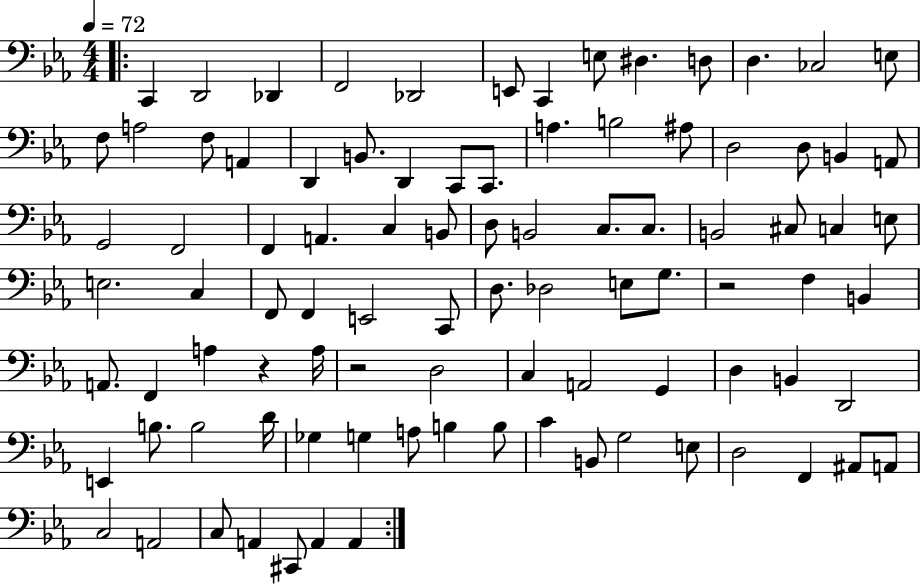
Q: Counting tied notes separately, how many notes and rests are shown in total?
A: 93